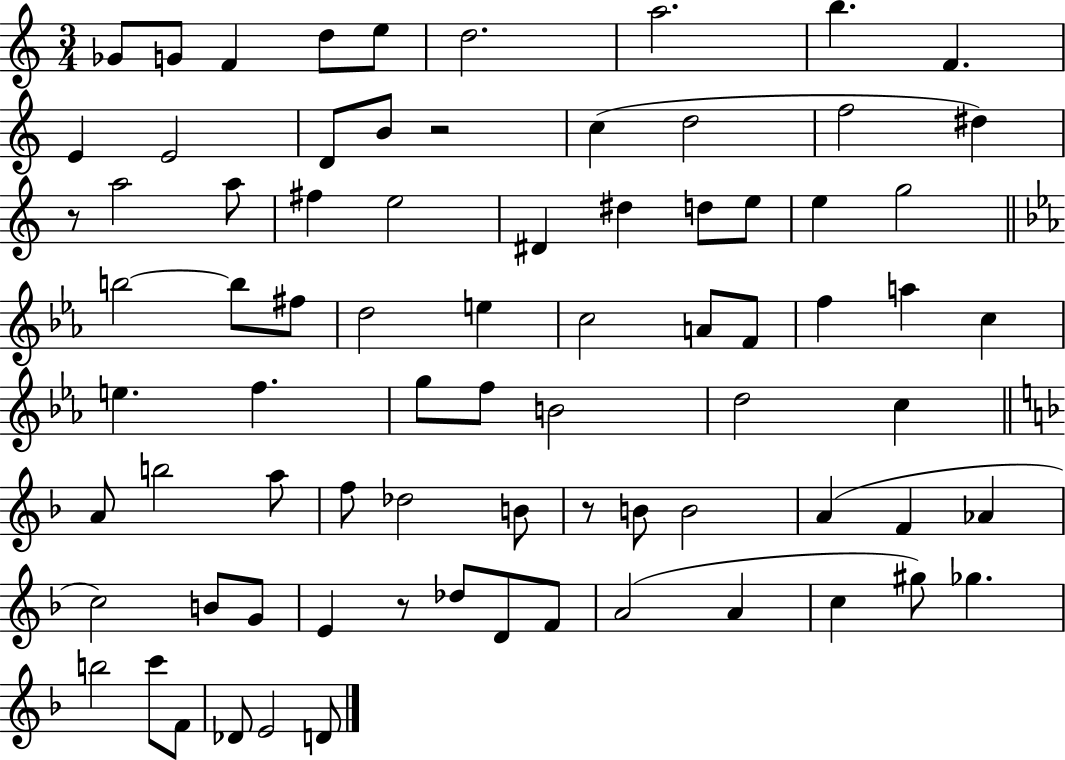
{
  \clef treble
  \numericTimeSignature
  \time 3/4
  \key c \major
  ges'8 g'8 f'4 d''8 e''8 | d''2. | a''2. | b''4. f'4. | \break e'4 e'2 | d'8 b'8 r2 | c''4( d''2 | f''2 dis''4) | \break r8 a''2 a''8 | fis''4 e''2 | dis'4 dis''4 d''8 e''8 | e''4 g''2 | \break \bar "||" \break \key ees \major b''2~ b''8 fis''8 | d''2 e''4 | c''2 a'8 f'8 | f''4 a''4 c''4 | \break e''4. f''4. | g''8 f''8 b'2 | d''2 c''4 | \bar "||" \break \key f \major a'8 b''2 a''8 | f''8 des''2 b'8 | r8 b'8 b'2 | a'4( f'4 aes'4 | \break c''2) b'8 g'8 | e'4 r8 des''8 d'8 f'8 | a'2( a'4 | c''4 gis''8) ges''4. | \break b''2 c'''8 f'8 | des'8 e'2 d'8 | \bar "|."
}